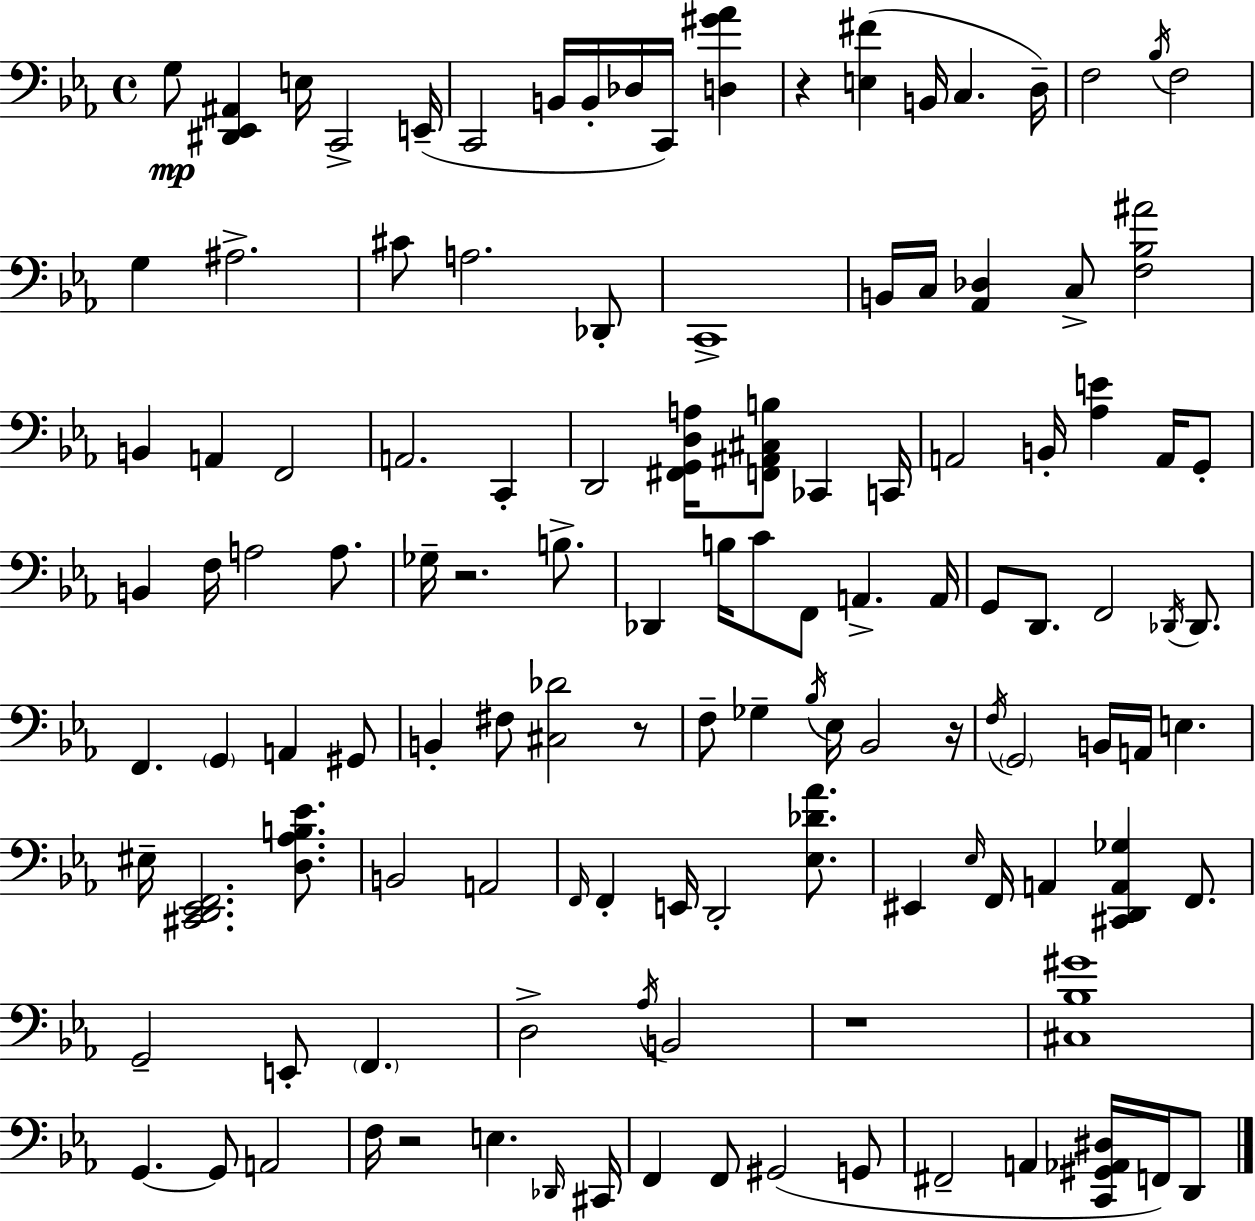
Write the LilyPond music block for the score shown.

{
  \clef bass
  \time 4/4
  \defaultTimeSignature
  \key ees \major
  g8\mp <dis, ees, ais,>4 e16 c,2-> e,16--( | c,2 b,16 b,16-. des16 c,16) <d gis' aes'>4 | r4 <e fis'>4( b,16 c4. d16--) | f2 \acciaccatura { bes16 } f2 | \break g4 ais2.-> | cis'8 a2. des,8-. | c,1-> | b,16 c16 <aes, des>4 c8-> <f bes ais'>2 | \break b,4 a,4 f,2 | a,2. c,4-. | d,2 <fis, g, d a>16 <f, ais, cis b>8 ces,4 c,16 | a,2 b,16-. <aes e'>4 a,16 g,8-. | \break b,4 f16 a2 a8. | ges16-- r2. b8.-> | des,4 b16 c'8 f,8 a,4.-> a,16 | g,8 d,8. f,2 \acciaccatura { des,16 } des,8. | \break f,4. \parenthesize g,4 a,4 gis,8 | b,4-. fis8 <cis des'>2 r8 | f8-- ges4-- \acciaccatura { bes16 } ees16 bes,2 r16 | \acciaccatura { f16 } \parenthesize g,2 b,16 a,16 e4. | \break eis16-- <cis, d, ees, f,>2. <d aes b ees'>8. | b,2 a,2 | \grace { f,16 } f,4-. e,16 d,2-. <ees des' aes'>8. | eis,4 \grace { ees16 } f,16 a,4 <cis, d, a, ges>4 f,8. | \break g,2-- e,8-. \parenthesize f,4. | d2-> \acciaccatura { aes16 } b,2 | r1 | <cis bes gis'>1 | \break g,4.~ g,8 a,2 | f16 r2 e4. \grace { des,16 } cis,16 | f,4 f,8 gis,2( g,8 | fis,2-- a,4 <c, gis, aes, dis>16 f,16) d,8 | \break \bar "|."
}